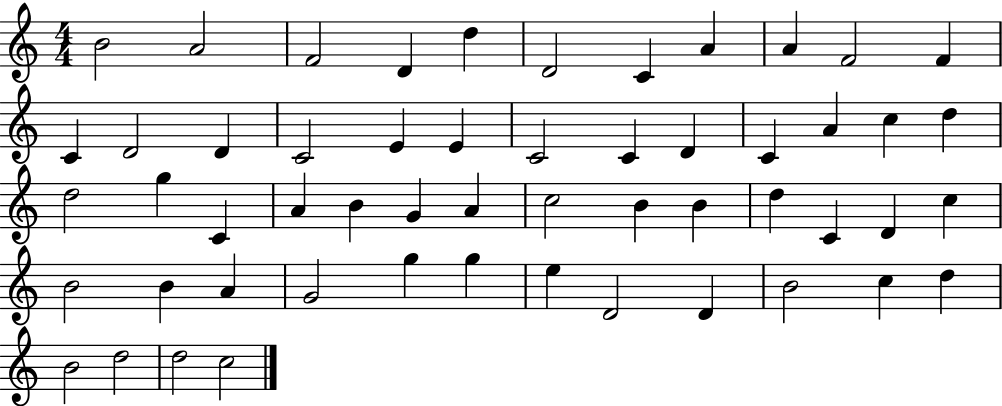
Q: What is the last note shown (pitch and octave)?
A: C5